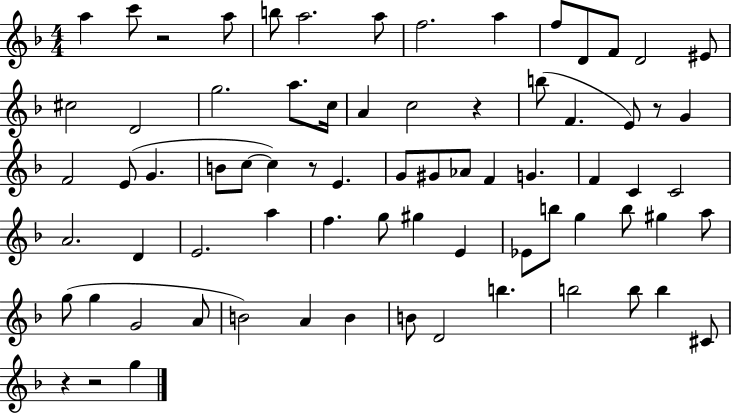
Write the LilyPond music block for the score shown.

{
  \clef treble
  \numericTimeSignature
  \time 4/4
  \key f \major
  a''4 c'''8 r2 a''8 | b''8 a''2. a''8 | f''2. a''4 | f''8 d'8 f'8 d'2 eis'8 | \break cis''2 d'2 | g''2. a''8. c''16 | a'4 c''2 r4 | b''8( f'4. e'8) r8 g'4 | \break f'2 e'8( g'4. | b'8 c''8~ c''4) r8 e'4. | g'8 gis'8 aes'8 f'4 g'4. | f'4 c'4 c'2 | \break a'2. d'4 | e'2. a''4 | f''4. g''8 gis''4 e'4 | ees'8 b''8 g''4 b''8 gis''4 a''8 | \break g''8( g''4 g'2 a'8 | b'2) a'4 b'4 | b'8 d'2 b''4. | b''2 b''8 b''4 cis'8 | \break r4 r2 g''4 | \bar "|."
}